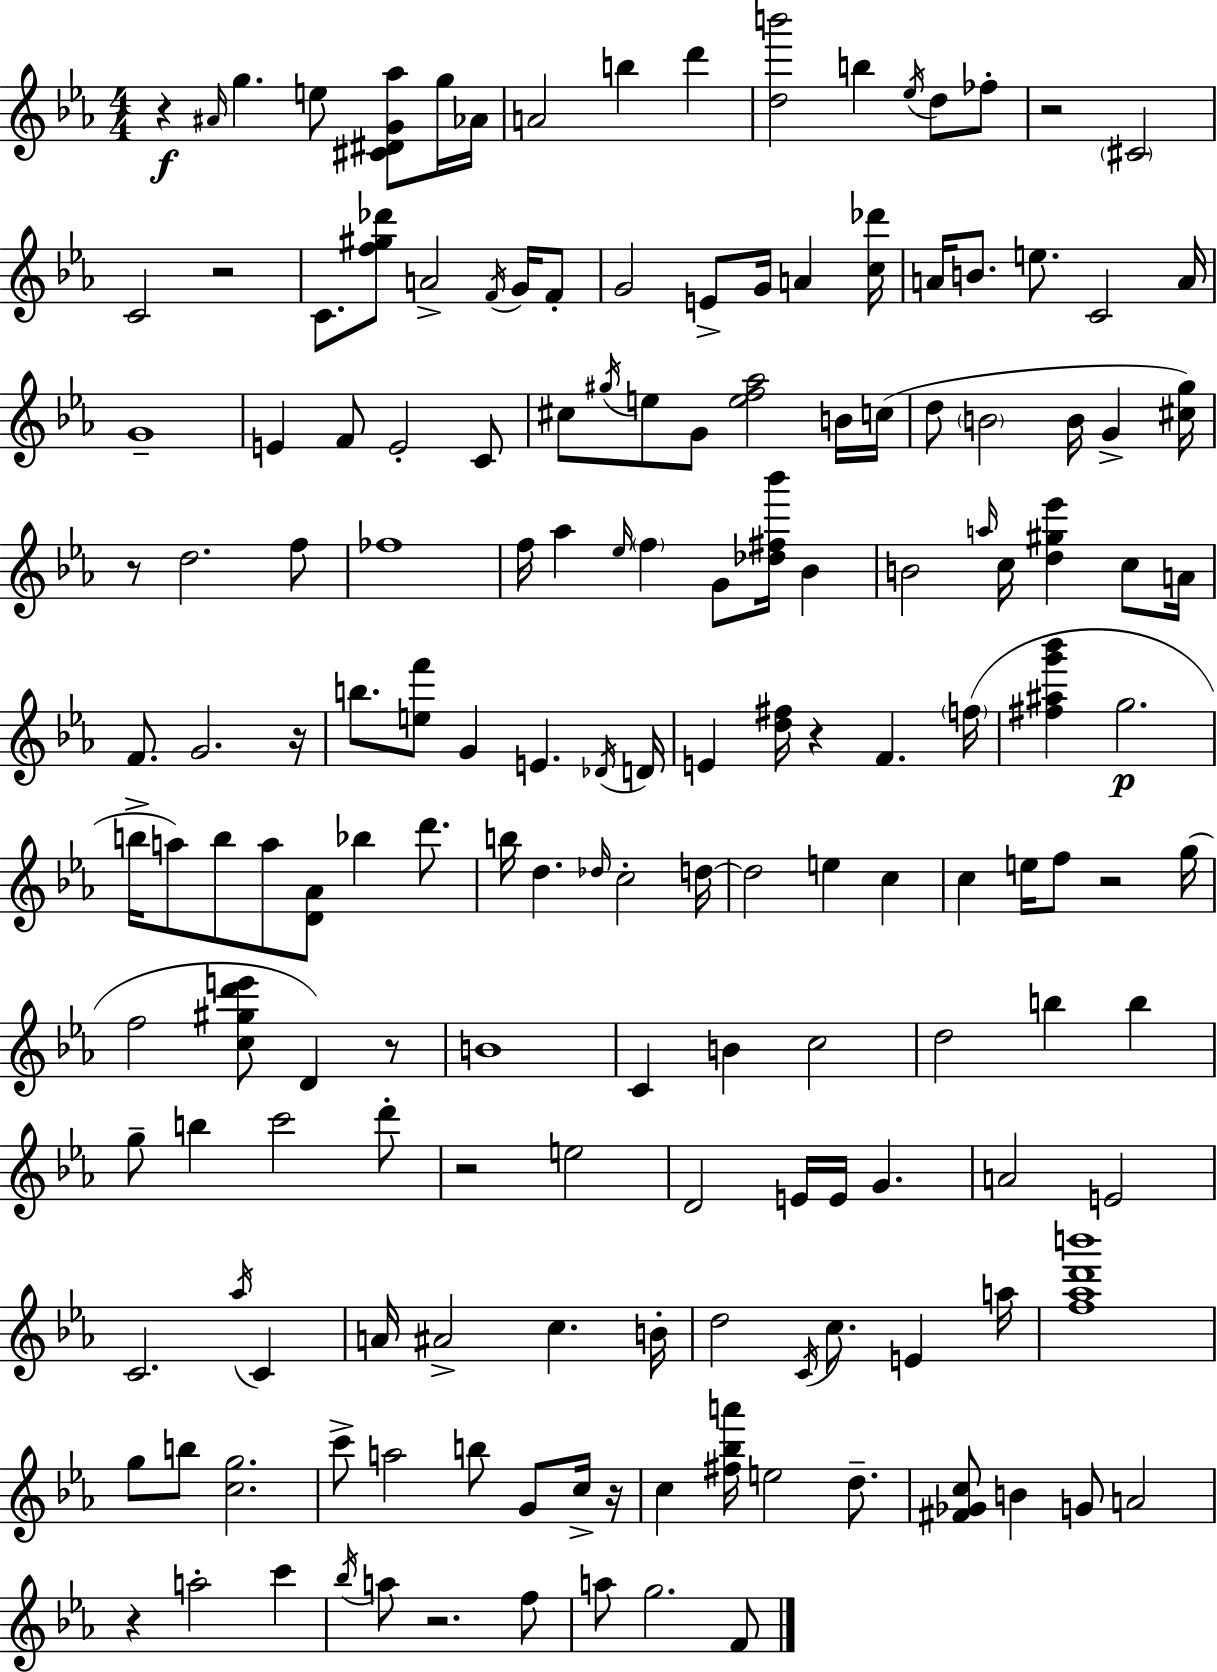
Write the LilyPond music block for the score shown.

{
  \clef treble
  \numericTimeSignature
  \time 4/4
  \key c \minor
  r4\f \grace { ais'16 } g''4. e''8 <cis' dis' g' aes''>8 g''16 aes'16 | a'2 b''4 d'''4 | <d'' b'''>2 b''4 \acciaccatura { ees''16 } d''8 fes''8-. | r2 \parenthesize cis'2 | \break c'2 r2 | c'8. <f'' gis'' des'''>8 a'2-> \acciaccatura { f'16 } g'16 f'8-. | g'2 e'8-> g'16 a'4 <c'' des'''>16 | a'16 b'8. e''8. c'2 a'16 | \break g'1-- | e'4 f'8 e'2-. c'8 | cis''8 \acciaccatura { gis''16 } e''8 g'8 <e'' f'' aes''>2 b'16 c''16( | d''8 \parenthesize b'2 b'16 g'4-> <cis'' g''>16) | \break r8 d''2. f''8 | fes''1 | f''16 aes''4 \grace { ees''16 } \parenthesize f''4 g'8 <des'' fis'' bes'''>16 bes'4 | b'2 \grace { a''16 } c''16 <d'' gis'' ees'''>4 c''8 a'16 | \break f'8. g'2. r16 | b''8. <e'' f'''>8 g'4 e'4. \acciaccatura { des'16 } d'16 | e'4 <d'' fis''>16 r4 f'4. \parenthesize f''16( | <fis'' ais'' g''' bes'''>4 g''2.\p | \break b''16-> a''8) b''8 a''8 <d' aes'>8 bes''4 d'''8. | b''16 d''4. \grace { des''16 } c''2-. d''16~ | d''2 e''4 c''4 | c''4 e''16 f''8 r2 g''16( | \break f''2 <c'' gis'' d''' e'''>8 d'4) r8 | b'1 | c'4 b'4 c''2 | d''2 b''4 b''4 | \break g''8-- b''4 c'''2 d'''8-. | r2 e''2 | d'2 e'16 e'16 g'4. | a'2 e'2 | \break c'2. \acciaccatura { aes''16 } c'4 | a'16 ais'2-> c''4. b'16-. | d''2 \acciaccatura { c'16 } c''8. e'4 a''16 | <f'' aes'' d''' b'''>1 | \break g''8 b''8 <c'' g''>2. | c'''8-> a''2 b''8 g'8 c''16-> r16 | c''4 <fis'' bes'' a'''>16 e''2 d''8.-- | <fis' ges' c''>8 b'4 g'8 a'2 | \break r4 a''2-. c'''4 | \acciaccatura { bes''16 } a''8 r2. f''8 | a''8 g''2. f'8 | \bar "|."
}